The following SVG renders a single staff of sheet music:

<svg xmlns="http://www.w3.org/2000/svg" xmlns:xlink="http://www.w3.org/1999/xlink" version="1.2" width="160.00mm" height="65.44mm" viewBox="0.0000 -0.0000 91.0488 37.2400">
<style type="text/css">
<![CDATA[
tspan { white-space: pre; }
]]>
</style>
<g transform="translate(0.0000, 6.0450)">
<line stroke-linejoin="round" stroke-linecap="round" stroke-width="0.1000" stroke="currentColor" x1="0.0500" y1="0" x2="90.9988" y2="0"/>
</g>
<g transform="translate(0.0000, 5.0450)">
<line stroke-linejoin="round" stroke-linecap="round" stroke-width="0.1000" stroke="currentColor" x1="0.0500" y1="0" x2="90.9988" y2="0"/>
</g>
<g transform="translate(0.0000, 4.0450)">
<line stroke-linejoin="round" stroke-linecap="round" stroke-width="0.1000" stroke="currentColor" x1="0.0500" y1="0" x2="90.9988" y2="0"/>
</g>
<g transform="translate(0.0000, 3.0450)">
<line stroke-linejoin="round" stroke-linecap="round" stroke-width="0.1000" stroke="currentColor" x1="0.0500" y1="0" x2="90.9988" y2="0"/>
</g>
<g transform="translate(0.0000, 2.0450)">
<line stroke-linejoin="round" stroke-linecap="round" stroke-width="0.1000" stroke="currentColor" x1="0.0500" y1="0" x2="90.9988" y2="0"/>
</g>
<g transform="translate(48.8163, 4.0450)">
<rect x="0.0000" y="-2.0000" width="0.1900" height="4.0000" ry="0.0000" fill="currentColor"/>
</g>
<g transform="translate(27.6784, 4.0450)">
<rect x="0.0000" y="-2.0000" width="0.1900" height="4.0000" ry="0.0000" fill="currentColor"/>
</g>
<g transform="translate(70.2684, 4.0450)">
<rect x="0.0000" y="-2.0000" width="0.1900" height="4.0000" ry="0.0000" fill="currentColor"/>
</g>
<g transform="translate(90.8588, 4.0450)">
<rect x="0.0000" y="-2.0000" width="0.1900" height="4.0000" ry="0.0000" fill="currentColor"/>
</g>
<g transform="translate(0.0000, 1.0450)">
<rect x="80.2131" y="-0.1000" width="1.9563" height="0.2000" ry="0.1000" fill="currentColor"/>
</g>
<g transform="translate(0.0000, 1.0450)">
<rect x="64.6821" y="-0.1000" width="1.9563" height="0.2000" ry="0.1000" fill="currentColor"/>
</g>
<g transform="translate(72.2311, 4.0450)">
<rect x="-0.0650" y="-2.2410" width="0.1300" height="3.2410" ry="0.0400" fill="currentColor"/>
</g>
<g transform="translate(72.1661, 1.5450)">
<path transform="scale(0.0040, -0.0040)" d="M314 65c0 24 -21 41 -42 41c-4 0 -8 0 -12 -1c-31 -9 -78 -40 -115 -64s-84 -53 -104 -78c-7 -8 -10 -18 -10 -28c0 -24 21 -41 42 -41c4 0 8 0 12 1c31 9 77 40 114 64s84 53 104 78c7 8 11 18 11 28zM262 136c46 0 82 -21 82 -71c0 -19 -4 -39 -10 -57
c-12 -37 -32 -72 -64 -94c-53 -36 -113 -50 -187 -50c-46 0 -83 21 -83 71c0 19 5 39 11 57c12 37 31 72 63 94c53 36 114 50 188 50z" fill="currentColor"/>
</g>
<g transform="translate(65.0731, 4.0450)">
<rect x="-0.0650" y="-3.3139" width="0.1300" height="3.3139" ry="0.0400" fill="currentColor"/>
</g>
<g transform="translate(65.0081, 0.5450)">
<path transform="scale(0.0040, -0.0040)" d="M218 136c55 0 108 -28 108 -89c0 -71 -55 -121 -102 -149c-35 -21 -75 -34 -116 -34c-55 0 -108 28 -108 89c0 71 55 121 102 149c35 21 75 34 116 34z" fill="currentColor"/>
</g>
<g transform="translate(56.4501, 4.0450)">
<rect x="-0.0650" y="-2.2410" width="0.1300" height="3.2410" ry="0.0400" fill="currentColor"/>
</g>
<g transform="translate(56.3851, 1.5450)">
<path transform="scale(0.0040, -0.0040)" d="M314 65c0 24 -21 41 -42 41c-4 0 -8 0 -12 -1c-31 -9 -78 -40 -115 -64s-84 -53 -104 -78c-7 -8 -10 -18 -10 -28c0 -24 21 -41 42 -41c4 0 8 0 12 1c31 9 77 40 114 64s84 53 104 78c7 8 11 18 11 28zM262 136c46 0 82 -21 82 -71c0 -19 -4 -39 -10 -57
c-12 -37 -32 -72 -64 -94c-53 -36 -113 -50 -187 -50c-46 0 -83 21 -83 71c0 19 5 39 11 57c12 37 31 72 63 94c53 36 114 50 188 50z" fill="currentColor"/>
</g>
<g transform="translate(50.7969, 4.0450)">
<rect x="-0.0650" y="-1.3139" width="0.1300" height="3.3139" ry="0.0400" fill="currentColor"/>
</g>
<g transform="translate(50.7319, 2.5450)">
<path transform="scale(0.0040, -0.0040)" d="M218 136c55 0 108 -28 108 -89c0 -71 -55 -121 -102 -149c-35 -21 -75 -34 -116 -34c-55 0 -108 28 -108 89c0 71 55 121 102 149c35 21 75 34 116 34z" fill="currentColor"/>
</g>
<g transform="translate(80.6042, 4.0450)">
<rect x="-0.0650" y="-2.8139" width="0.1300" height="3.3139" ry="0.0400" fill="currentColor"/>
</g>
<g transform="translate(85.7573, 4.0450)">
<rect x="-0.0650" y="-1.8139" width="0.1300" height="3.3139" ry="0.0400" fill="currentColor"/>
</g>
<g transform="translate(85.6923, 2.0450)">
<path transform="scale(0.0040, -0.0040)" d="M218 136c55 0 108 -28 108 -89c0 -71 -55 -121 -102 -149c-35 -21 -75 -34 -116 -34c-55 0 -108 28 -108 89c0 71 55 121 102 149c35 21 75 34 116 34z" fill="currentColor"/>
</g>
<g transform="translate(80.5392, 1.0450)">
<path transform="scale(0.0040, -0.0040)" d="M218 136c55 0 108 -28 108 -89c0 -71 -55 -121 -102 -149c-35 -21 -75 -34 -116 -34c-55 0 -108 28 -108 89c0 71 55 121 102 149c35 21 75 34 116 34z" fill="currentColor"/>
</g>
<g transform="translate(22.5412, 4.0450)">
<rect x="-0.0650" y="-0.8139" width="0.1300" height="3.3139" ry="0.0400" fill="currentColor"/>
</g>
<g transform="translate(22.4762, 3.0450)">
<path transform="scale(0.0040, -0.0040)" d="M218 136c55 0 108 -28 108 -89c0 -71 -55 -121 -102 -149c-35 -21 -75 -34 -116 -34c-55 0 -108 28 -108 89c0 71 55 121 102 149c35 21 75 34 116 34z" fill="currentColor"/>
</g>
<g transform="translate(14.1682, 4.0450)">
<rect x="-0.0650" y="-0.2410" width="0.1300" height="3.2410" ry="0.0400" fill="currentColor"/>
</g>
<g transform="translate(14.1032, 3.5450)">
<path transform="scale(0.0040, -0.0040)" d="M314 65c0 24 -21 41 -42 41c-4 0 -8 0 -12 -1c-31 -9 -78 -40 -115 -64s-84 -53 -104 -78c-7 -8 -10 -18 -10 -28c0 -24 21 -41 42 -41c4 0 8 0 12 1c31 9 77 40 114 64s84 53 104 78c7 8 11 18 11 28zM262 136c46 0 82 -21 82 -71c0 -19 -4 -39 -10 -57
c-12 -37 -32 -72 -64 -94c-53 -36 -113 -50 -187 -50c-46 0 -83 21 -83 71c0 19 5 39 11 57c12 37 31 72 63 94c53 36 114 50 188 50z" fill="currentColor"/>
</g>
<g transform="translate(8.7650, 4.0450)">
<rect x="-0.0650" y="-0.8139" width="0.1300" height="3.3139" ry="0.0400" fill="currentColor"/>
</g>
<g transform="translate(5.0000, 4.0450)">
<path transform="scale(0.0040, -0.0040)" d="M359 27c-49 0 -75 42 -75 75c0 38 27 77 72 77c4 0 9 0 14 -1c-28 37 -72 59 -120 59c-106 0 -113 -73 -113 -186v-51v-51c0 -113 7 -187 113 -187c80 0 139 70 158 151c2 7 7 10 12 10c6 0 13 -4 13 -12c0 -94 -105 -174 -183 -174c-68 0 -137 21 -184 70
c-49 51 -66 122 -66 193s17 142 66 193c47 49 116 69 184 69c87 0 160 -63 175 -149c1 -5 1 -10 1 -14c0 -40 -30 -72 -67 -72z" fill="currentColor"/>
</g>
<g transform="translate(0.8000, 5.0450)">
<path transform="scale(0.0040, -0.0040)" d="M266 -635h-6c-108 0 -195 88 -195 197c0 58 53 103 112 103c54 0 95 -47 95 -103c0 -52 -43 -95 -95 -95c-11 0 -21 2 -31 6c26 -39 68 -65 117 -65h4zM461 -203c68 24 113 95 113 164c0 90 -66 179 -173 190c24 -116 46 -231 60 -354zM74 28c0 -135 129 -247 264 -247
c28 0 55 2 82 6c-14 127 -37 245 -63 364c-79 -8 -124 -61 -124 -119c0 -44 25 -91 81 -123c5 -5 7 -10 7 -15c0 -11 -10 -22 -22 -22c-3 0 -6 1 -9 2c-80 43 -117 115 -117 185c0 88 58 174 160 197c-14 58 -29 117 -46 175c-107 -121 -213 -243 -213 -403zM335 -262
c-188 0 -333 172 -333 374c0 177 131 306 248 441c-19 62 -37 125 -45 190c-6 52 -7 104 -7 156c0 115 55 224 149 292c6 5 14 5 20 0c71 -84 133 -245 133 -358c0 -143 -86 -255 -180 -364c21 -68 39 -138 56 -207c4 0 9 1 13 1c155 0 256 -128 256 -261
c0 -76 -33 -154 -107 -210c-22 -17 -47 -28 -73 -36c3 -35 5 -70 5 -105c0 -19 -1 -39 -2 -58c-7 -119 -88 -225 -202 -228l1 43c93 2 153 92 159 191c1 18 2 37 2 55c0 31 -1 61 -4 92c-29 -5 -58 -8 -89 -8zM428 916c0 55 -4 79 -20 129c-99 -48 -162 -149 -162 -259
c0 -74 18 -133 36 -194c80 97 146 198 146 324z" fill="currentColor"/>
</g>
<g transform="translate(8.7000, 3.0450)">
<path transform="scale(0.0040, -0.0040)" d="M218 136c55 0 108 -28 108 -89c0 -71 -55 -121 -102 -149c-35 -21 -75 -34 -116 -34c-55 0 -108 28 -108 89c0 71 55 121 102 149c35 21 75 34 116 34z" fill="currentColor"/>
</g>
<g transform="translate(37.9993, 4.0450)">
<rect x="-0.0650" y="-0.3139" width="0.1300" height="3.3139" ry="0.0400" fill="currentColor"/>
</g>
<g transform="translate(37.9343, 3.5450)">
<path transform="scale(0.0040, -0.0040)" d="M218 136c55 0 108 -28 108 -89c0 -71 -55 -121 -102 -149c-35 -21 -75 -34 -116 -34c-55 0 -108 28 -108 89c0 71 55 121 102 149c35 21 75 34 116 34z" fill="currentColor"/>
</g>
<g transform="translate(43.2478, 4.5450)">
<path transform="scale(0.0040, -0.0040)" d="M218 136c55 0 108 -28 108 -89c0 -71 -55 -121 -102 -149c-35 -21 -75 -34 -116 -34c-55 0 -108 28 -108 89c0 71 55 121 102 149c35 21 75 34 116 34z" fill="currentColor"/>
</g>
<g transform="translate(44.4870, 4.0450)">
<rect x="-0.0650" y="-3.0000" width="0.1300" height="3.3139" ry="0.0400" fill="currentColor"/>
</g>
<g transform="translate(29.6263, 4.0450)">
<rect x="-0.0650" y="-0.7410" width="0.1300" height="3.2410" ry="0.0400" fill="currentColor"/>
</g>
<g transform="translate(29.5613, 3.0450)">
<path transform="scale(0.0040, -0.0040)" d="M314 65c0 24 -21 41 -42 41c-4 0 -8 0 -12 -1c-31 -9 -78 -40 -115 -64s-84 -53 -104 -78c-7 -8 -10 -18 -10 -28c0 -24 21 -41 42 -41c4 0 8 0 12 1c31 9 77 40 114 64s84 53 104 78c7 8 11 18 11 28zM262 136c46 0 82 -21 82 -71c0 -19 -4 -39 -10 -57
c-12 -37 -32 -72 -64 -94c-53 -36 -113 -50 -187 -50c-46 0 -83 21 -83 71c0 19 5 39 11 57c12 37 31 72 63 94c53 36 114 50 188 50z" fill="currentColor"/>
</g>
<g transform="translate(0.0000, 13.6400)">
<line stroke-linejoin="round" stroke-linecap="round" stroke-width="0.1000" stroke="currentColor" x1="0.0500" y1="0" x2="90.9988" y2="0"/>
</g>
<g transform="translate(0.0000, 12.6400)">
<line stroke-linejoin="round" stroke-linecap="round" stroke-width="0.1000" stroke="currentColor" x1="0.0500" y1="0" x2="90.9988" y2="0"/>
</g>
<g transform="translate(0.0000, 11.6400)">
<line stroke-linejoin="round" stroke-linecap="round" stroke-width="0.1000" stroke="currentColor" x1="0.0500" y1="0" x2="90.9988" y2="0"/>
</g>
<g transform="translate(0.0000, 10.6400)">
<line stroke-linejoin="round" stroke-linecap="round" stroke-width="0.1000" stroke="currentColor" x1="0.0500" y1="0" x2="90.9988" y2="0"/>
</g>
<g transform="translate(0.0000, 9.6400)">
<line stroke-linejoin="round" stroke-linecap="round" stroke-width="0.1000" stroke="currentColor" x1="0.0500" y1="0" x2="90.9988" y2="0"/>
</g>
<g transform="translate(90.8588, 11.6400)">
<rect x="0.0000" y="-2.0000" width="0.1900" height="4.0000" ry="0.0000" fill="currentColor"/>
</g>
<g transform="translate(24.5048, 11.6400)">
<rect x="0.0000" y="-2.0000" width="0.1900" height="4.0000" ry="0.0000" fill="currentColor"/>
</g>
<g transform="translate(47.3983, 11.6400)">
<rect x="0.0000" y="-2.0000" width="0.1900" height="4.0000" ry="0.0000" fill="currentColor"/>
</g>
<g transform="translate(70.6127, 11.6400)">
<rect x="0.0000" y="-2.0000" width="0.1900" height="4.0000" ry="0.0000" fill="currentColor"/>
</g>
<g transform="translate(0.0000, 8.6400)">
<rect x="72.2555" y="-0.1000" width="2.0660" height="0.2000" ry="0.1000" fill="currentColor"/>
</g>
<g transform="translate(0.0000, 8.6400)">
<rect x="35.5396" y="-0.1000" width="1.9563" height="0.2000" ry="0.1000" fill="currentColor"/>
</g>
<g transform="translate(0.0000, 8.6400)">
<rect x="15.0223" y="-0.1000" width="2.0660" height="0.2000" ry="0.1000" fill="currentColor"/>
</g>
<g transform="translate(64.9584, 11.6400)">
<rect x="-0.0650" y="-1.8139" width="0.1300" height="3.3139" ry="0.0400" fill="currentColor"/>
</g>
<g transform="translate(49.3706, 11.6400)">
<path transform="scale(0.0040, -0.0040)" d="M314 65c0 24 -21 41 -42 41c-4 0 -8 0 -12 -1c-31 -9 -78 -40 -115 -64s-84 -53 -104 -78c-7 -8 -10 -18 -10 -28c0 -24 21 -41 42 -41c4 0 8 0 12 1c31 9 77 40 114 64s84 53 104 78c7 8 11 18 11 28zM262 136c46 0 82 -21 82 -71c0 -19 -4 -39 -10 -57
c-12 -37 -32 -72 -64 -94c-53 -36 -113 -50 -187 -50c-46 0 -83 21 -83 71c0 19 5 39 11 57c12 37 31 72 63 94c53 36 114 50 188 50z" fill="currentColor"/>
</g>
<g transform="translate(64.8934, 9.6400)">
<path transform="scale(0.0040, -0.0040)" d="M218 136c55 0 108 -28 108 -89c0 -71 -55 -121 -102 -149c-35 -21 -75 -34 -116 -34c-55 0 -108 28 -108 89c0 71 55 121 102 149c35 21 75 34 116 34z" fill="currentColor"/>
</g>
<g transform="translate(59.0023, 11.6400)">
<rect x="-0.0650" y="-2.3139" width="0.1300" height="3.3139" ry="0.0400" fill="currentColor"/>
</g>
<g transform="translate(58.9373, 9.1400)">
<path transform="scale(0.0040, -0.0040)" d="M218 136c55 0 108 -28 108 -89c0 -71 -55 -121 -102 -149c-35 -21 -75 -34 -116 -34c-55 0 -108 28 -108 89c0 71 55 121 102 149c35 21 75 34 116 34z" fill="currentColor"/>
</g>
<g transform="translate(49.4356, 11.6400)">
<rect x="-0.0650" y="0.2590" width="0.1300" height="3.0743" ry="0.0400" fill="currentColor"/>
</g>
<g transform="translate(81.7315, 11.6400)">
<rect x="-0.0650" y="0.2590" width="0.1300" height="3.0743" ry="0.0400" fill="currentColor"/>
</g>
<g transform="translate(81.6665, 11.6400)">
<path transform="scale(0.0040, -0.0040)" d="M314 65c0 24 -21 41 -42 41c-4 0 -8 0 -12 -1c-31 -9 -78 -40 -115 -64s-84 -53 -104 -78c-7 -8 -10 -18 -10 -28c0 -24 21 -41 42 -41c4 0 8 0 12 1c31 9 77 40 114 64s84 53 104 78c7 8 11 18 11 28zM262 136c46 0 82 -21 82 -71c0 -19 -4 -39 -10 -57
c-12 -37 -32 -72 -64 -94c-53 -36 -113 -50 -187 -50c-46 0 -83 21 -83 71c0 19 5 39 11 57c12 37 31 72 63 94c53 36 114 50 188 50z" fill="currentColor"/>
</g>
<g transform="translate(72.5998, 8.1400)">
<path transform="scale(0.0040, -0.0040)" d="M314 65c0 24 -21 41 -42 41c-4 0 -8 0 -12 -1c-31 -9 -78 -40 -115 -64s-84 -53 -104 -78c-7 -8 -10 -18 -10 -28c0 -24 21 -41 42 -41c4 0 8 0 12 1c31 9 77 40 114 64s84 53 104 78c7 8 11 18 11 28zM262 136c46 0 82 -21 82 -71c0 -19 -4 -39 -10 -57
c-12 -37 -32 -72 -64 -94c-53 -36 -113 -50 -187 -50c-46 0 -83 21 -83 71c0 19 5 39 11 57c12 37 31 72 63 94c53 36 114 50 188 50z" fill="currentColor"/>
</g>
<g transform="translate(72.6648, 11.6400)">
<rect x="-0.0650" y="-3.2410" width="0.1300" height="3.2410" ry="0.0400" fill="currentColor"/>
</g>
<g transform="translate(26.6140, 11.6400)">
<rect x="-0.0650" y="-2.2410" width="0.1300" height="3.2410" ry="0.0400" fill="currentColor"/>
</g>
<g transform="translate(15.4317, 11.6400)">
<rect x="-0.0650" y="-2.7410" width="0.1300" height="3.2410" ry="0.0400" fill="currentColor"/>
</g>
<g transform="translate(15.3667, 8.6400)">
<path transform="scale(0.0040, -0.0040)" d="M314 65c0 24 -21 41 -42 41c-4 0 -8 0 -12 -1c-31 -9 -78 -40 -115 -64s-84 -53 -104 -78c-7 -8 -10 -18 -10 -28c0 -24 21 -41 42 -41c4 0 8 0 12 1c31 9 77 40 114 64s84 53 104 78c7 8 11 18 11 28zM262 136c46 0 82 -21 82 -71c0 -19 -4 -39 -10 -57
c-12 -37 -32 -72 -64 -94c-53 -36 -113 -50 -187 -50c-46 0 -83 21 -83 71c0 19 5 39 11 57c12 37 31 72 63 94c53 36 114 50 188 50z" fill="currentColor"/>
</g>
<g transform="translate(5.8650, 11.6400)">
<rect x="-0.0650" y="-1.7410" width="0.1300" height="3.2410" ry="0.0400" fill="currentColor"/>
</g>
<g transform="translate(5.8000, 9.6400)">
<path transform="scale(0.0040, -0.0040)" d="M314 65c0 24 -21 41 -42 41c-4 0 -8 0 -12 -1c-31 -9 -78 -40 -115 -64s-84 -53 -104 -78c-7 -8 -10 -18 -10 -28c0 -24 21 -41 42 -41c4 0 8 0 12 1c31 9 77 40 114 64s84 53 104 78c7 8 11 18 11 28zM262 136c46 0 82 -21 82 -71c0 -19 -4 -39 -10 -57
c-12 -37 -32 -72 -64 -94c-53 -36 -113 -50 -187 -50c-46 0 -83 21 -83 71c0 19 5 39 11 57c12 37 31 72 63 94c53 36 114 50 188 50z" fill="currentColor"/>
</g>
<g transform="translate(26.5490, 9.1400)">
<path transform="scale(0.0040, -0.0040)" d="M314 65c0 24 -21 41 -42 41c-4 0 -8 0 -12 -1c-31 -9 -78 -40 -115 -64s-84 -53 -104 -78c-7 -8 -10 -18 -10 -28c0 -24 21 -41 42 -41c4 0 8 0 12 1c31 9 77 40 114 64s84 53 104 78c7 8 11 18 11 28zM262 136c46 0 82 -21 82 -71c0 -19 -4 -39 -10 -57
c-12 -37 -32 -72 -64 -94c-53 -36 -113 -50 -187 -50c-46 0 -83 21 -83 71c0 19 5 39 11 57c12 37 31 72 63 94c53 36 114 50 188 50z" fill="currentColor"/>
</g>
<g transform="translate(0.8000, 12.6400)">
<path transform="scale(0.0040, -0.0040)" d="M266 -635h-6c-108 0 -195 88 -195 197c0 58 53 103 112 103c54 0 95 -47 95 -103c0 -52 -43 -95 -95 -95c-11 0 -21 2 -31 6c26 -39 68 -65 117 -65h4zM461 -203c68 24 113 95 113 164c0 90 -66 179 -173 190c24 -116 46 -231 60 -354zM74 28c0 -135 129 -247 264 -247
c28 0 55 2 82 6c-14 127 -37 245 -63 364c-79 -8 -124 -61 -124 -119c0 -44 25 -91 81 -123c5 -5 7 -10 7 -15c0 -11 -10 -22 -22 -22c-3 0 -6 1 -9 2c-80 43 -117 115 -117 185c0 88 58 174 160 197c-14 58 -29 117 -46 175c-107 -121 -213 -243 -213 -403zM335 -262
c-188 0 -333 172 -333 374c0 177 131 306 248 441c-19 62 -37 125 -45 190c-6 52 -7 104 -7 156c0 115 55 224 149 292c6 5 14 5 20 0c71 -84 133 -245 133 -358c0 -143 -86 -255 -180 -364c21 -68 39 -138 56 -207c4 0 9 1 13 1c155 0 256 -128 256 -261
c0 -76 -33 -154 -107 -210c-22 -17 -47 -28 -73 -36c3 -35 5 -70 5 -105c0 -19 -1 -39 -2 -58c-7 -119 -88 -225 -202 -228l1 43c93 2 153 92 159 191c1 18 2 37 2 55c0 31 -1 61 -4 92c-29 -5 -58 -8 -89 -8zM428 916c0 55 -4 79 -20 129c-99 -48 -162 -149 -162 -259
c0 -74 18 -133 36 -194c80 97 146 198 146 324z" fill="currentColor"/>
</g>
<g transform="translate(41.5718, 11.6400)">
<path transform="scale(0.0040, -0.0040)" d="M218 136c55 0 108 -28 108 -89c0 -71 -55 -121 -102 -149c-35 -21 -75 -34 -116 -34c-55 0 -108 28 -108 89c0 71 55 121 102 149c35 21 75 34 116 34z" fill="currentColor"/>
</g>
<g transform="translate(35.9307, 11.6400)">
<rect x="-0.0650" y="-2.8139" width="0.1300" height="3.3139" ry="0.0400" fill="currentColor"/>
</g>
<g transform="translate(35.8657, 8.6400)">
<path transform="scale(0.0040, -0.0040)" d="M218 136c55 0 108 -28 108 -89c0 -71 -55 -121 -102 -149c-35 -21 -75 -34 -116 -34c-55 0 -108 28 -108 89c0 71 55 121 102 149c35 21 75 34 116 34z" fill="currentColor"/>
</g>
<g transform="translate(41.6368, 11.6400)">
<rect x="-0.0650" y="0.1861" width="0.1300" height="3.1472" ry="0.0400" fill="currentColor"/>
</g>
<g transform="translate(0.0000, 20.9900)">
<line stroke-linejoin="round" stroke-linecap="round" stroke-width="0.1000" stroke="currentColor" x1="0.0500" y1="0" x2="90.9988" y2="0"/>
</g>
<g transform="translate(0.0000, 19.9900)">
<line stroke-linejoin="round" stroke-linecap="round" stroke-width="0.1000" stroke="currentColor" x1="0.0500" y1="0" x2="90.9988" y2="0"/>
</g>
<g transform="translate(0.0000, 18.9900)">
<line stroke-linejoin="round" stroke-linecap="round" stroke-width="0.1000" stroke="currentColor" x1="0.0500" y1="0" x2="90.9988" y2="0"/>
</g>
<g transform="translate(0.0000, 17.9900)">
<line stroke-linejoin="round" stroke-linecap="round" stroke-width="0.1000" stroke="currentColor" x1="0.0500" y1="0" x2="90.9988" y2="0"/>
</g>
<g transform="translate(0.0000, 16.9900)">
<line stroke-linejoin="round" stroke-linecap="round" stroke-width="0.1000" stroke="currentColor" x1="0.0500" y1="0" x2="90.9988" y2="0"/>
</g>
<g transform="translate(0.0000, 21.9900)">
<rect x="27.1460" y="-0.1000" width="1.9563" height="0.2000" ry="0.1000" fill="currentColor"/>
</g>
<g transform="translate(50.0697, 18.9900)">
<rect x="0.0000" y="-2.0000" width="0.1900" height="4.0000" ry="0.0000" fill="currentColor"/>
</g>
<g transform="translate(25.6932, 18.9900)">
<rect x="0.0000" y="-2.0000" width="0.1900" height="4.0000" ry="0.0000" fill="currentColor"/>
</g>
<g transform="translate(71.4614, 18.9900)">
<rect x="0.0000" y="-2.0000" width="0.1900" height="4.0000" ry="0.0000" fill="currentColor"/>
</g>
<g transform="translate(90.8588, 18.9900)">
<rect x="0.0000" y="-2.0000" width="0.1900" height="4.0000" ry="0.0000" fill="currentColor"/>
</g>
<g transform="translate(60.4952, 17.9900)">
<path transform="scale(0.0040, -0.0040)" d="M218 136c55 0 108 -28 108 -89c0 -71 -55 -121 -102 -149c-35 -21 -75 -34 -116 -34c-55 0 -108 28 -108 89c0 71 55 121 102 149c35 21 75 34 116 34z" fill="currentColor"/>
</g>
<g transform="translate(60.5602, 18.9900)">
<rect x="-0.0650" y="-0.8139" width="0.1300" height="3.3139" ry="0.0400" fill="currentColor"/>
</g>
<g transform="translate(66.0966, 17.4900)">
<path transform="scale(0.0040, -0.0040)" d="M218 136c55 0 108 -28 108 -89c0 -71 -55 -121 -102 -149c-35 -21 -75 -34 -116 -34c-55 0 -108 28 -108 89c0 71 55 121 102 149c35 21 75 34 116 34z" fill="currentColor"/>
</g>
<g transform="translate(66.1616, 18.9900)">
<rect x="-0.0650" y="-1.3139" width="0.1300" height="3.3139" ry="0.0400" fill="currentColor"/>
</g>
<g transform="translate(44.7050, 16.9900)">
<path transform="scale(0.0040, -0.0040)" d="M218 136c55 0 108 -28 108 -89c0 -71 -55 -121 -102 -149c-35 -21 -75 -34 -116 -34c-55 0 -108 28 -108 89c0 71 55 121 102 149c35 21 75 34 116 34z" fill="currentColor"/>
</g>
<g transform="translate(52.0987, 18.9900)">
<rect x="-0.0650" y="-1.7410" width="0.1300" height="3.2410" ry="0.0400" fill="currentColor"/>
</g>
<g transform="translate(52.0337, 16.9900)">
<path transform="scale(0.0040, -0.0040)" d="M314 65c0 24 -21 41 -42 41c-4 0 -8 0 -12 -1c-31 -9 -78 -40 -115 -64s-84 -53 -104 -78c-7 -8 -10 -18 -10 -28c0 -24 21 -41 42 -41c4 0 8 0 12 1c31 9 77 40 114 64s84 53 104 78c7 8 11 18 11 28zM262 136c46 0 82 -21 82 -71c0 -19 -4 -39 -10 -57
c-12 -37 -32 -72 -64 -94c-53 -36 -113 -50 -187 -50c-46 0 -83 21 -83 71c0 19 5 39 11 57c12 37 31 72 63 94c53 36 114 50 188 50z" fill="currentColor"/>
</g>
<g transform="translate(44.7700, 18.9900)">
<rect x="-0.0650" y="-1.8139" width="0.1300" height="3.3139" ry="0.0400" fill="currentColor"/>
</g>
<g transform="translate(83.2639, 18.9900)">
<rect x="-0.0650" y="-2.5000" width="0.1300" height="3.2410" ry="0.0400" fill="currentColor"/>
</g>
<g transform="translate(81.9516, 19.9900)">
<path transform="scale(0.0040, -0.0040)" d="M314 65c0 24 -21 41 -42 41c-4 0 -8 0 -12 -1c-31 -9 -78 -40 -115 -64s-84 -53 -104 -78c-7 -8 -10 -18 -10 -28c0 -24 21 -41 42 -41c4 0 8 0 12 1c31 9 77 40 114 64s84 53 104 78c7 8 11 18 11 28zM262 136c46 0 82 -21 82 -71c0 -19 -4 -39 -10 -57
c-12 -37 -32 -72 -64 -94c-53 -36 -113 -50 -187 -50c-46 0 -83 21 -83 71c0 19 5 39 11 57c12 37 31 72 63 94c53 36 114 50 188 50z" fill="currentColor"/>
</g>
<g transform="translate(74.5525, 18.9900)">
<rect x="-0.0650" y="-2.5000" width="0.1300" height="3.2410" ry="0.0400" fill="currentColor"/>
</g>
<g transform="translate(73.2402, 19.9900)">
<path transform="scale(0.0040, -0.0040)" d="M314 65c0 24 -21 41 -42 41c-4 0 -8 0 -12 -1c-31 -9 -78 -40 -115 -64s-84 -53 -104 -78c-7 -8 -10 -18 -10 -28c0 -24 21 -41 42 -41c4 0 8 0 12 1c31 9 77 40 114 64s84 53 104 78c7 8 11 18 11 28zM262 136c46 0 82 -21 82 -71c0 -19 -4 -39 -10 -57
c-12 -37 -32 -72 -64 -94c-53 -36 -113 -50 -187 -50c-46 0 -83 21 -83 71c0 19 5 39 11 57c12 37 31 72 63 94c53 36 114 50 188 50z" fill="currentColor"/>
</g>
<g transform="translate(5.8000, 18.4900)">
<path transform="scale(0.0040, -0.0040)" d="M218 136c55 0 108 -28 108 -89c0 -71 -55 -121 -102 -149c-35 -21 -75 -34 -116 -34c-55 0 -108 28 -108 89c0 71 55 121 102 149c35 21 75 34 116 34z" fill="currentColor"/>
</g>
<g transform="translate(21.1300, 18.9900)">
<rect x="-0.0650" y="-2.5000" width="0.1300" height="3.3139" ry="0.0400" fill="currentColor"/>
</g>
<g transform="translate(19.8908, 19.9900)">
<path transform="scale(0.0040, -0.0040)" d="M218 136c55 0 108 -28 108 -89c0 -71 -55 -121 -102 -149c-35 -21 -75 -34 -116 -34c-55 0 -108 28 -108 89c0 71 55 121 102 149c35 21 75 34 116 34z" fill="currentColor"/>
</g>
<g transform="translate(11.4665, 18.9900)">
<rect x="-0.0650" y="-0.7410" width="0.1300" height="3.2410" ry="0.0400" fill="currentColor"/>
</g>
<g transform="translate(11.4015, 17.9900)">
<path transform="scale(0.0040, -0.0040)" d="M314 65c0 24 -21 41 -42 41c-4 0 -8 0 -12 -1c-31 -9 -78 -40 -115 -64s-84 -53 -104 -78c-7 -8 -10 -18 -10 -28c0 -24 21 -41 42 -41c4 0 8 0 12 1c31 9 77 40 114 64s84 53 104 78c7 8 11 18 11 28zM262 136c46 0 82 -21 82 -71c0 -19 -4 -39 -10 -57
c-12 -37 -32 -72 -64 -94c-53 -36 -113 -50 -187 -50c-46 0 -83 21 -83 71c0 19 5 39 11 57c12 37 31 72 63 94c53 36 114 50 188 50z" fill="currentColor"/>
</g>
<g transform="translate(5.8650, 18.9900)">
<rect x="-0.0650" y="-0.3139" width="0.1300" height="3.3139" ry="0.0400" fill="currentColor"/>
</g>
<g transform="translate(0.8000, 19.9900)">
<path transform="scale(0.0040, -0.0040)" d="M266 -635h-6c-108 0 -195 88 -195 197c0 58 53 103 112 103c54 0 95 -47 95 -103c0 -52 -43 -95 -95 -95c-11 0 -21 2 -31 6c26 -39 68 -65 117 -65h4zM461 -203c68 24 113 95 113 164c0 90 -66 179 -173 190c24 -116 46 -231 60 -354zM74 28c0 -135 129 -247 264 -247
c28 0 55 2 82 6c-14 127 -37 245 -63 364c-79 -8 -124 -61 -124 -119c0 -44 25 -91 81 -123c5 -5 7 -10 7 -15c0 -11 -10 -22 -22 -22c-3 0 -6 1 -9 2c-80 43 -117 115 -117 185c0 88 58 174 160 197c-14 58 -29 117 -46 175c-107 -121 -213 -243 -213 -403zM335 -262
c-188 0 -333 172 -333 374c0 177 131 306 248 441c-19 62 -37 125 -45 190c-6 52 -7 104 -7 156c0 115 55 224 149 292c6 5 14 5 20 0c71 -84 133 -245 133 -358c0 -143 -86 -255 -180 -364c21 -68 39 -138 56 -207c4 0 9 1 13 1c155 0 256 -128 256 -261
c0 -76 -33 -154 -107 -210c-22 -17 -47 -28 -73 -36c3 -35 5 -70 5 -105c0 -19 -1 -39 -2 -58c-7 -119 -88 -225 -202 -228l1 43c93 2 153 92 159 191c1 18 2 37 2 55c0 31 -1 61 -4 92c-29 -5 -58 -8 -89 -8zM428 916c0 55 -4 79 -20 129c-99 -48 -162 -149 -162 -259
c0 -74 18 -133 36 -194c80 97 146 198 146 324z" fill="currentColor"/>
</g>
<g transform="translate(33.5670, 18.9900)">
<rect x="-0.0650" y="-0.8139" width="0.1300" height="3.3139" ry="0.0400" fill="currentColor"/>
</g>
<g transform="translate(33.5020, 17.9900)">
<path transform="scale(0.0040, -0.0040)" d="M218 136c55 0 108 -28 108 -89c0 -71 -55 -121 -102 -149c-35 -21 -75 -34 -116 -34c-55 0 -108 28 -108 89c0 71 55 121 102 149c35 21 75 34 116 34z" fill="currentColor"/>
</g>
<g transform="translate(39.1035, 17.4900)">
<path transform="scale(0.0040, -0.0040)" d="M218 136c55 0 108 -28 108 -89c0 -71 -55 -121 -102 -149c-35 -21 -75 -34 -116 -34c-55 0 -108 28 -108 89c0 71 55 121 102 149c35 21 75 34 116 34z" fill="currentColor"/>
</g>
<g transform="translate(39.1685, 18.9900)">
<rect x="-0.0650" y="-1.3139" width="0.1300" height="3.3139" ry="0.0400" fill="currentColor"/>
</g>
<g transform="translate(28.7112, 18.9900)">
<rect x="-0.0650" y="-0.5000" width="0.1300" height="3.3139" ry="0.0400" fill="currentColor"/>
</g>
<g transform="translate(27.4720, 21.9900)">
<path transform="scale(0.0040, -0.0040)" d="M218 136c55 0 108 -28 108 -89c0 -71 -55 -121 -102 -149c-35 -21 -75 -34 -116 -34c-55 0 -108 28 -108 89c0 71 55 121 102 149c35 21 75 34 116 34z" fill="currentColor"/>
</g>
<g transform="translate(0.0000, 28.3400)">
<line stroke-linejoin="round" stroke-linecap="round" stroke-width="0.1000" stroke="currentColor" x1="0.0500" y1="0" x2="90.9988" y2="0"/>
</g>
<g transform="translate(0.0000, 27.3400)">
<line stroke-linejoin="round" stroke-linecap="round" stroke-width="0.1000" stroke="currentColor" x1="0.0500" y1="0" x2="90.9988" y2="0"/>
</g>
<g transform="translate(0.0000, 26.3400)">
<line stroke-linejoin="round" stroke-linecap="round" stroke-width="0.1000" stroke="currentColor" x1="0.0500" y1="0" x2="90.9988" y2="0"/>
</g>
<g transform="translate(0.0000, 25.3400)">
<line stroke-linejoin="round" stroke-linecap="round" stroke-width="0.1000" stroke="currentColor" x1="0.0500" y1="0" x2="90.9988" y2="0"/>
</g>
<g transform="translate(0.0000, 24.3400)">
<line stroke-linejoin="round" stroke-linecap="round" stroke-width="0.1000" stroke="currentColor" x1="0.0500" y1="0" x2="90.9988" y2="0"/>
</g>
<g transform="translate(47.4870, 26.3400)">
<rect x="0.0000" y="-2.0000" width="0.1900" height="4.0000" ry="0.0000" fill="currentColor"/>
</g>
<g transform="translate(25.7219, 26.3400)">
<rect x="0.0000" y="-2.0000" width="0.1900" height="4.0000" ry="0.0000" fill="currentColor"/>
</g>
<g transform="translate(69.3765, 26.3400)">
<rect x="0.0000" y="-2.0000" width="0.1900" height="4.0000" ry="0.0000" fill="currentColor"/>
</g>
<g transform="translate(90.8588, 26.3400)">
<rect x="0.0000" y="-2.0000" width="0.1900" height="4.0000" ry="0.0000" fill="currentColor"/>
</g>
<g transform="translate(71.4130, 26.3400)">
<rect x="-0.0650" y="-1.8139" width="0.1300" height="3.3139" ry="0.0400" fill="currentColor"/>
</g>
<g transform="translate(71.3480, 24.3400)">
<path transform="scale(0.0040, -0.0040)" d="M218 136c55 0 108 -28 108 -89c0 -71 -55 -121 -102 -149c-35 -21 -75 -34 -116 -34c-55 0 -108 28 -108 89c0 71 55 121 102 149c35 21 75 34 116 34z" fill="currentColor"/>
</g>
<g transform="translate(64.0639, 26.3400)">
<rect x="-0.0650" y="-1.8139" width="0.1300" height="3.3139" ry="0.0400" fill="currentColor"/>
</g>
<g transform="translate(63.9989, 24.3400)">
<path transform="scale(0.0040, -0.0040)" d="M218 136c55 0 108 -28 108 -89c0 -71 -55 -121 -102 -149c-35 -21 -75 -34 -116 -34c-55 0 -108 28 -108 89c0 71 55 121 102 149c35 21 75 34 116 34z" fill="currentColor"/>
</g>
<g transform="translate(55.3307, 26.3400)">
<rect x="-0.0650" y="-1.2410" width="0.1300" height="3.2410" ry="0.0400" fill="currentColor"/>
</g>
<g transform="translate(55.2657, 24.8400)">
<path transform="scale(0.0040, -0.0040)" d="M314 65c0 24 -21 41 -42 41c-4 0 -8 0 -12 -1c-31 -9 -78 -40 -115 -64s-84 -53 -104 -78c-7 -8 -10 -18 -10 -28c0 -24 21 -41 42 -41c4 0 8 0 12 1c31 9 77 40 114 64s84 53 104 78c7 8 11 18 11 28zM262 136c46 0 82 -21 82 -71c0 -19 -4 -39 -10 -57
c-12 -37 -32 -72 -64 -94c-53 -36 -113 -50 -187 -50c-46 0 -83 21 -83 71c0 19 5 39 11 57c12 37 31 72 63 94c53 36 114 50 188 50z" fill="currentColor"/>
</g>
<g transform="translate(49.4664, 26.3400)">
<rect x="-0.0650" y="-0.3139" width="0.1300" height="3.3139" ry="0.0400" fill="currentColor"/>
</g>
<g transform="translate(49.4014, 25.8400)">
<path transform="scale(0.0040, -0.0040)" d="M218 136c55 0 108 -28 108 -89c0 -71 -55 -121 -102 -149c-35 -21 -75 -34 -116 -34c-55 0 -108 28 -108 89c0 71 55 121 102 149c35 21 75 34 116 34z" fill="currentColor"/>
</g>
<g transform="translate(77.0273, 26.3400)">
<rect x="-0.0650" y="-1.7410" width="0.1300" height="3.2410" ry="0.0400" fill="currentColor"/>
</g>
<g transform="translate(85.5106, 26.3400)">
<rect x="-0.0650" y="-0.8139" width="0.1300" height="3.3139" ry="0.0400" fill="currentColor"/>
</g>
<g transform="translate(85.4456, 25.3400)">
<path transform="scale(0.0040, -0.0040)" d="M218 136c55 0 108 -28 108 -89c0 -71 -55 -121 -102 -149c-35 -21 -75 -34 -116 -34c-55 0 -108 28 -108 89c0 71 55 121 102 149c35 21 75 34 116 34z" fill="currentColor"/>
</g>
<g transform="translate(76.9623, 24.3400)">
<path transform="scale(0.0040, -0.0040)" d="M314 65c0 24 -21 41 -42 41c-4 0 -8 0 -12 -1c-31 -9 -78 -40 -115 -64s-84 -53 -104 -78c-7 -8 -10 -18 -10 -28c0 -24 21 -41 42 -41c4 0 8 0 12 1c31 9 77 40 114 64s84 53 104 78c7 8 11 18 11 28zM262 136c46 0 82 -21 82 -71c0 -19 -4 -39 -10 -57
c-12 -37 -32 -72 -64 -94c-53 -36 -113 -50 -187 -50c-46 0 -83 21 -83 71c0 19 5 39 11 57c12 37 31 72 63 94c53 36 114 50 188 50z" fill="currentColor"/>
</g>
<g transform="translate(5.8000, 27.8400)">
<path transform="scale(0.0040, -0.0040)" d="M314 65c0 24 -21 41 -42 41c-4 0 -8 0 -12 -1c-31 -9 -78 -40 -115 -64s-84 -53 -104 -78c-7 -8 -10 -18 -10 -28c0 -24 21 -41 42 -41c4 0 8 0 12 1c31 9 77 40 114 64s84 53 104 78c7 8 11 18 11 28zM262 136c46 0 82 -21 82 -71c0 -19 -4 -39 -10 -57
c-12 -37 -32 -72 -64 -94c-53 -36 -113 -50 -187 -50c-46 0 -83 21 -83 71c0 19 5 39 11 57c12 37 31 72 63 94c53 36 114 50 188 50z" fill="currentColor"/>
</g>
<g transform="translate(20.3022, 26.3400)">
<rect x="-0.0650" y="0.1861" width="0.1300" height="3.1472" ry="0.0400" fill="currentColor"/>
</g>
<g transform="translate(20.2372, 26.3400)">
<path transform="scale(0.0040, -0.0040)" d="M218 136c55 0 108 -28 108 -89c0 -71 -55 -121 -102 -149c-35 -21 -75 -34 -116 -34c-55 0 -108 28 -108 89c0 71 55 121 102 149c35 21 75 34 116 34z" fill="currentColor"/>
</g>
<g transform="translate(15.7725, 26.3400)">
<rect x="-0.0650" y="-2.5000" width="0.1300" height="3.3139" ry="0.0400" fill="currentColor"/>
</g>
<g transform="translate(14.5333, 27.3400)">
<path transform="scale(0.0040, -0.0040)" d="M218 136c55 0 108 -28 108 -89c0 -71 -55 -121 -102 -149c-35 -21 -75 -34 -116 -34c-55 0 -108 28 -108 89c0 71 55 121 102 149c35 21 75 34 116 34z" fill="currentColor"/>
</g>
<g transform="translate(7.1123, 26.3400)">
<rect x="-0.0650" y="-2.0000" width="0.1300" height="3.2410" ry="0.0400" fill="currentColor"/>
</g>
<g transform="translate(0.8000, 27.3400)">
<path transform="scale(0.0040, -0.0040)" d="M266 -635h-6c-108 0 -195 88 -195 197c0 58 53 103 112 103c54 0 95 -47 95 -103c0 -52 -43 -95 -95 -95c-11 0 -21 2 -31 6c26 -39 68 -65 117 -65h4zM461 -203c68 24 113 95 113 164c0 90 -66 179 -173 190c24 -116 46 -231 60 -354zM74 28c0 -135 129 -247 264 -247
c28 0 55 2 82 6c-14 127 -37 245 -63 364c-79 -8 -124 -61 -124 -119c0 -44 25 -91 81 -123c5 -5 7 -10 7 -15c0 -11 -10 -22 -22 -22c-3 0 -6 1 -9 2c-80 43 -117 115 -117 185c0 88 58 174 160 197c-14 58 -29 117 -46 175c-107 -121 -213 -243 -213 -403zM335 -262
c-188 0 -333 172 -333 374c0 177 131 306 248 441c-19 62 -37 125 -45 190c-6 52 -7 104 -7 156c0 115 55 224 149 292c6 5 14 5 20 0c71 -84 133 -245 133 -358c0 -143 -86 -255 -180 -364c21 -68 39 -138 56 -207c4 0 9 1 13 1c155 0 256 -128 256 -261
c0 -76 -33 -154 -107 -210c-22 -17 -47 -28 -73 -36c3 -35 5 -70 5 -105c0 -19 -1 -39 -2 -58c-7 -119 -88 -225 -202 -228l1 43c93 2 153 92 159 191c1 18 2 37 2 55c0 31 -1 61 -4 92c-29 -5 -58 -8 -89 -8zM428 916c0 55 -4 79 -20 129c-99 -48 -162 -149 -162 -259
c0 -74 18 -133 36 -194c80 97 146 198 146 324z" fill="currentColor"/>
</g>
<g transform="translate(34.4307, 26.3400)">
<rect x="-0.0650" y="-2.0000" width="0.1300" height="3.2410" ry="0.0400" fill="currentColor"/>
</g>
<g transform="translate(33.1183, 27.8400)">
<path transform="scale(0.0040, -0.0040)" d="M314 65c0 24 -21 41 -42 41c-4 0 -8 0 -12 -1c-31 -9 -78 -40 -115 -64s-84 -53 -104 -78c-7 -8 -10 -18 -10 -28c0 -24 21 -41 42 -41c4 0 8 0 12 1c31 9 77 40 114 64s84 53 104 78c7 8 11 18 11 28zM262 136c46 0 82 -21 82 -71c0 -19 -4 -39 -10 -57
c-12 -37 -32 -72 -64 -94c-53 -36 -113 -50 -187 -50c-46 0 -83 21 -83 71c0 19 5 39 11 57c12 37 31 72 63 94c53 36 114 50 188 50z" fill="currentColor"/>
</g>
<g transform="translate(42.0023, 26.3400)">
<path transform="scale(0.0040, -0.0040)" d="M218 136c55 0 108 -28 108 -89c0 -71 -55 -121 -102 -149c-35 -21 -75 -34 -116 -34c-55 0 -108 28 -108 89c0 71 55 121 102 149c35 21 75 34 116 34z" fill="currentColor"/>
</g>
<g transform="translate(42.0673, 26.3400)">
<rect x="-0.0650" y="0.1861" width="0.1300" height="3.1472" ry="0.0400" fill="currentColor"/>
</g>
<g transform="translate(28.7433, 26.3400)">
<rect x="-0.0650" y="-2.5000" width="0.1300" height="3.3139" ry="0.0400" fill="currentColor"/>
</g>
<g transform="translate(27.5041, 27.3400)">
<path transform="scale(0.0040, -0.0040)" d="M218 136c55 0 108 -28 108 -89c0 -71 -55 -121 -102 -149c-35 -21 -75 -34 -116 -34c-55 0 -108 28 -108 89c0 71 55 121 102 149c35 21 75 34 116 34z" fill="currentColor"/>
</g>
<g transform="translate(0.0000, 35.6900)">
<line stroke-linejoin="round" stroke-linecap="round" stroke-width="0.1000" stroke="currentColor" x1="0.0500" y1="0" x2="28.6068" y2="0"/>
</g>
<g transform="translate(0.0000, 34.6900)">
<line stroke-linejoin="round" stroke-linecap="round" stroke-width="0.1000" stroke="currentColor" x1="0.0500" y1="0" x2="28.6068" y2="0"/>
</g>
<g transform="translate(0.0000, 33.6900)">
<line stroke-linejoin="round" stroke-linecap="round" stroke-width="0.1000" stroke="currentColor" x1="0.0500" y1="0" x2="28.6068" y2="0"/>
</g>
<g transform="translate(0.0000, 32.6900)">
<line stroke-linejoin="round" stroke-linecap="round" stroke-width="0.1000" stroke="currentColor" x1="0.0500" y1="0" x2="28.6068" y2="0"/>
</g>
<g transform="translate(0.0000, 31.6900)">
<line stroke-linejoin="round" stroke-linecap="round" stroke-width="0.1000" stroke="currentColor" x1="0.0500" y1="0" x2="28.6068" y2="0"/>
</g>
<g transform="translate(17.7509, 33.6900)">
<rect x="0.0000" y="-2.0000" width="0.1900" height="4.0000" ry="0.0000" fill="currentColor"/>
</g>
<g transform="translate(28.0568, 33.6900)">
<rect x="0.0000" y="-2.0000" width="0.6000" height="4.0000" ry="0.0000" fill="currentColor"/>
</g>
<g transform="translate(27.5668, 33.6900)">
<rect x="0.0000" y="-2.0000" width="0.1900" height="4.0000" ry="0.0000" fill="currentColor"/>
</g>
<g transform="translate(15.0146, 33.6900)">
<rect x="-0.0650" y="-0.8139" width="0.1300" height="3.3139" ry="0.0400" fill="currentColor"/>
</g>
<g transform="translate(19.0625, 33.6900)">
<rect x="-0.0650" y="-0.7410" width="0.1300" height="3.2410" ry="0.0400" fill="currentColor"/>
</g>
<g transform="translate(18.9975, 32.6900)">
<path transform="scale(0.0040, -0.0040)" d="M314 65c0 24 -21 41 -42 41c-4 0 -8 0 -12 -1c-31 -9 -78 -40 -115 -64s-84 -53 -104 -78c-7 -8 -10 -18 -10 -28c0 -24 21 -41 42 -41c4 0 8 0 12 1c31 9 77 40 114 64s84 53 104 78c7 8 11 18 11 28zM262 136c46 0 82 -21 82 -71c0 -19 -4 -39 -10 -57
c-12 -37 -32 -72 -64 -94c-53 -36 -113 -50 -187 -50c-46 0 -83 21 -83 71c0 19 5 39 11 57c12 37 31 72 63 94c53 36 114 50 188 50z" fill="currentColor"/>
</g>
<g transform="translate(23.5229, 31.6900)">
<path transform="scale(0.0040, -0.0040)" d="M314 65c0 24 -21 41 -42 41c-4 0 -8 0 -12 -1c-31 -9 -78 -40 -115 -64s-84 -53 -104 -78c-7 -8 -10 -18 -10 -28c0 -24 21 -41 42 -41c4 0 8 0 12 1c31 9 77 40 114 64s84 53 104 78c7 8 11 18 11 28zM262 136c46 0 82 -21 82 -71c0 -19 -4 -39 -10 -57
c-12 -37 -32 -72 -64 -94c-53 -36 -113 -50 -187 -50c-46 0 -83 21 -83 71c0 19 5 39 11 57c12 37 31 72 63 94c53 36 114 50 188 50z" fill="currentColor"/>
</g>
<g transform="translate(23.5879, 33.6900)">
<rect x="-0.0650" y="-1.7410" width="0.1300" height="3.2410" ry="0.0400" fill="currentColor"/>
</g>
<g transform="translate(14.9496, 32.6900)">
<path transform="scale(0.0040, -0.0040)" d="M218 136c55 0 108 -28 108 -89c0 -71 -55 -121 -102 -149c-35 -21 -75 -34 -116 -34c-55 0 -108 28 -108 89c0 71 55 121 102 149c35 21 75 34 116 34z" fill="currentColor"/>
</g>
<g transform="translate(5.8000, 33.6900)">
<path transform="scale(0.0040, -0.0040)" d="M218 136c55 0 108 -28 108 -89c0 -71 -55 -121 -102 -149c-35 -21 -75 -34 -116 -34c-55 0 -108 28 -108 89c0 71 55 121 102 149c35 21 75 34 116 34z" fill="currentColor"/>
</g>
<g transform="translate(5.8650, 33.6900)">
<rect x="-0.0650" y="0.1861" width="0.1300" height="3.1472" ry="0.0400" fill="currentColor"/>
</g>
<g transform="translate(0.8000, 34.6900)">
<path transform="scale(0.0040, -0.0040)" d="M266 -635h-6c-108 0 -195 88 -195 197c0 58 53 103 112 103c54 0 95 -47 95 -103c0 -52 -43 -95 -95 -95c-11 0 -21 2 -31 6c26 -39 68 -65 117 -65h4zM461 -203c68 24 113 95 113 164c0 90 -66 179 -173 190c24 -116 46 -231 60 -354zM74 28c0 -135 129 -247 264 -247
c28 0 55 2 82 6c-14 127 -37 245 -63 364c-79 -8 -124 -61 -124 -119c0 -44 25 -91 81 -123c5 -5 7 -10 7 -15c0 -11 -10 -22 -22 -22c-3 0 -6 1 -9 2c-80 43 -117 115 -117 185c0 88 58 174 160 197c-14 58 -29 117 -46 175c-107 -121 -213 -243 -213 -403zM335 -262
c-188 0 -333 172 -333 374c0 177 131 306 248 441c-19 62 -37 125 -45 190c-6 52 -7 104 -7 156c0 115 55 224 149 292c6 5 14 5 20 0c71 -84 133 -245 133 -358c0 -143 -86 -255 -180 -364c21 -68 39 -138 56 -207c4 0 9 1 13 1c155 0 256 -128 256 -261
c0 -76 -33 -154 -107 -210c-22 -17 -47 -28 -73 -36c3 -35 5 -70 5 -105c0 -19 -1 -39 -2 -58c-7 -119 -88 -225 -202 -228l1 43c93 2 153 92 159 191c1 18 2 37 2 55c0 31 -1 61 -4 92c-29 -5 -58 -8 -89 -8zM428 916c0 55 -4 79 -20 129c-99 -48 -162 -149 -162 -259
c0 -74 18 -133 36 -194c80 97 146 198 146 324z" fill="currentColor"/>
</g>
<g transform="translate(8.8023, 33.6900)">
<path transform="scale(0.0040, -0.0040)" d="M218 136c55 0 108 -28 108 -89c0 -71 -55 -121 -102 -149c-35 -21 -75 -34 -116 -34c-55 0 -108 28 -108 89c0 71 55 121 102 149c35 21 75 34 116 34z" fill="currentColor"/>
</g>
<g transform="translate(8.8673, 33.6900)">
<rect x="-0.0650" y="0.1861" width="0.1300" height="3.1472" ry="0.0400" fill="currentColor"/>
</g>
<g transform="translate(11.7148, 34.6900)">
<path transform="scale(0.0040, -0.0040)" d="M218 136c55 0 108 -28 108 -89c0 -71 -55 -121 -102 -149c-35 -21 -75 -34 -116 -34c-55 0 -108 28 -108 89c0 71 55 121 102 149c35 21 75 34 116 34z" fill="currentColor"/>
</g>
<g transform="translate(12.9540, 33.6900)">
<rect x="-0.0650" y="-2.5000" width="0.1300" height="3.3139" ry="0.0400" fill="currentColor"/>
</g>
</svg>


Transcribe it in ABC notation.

X:1
T:
M:C
L:1/8
K:C
d2 c4 d2 | d4 c2 A2 | e2 g4 b2 | g4 a2 f2 |
f4 a4 | g4 a2 B2 | B4 g2 f2 | b4 B4 |
c2 d4 G2 | C2 d2 e2 f2 | f4 d2 e2 | G4 G4 |
F4 G2 B2 | G2 F4 B2 | c2 e4 f2 | f2 f4 d2 |
B2 B2 G2 d2 | d4 f4 |]